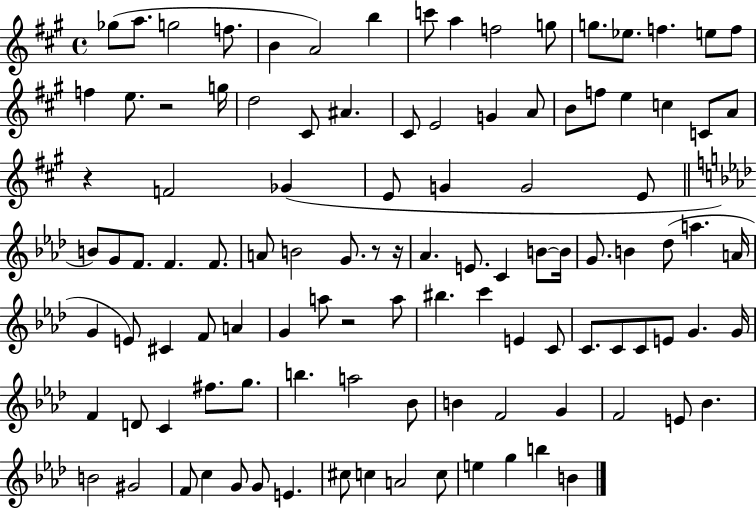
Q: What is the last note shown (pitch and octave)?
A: B4